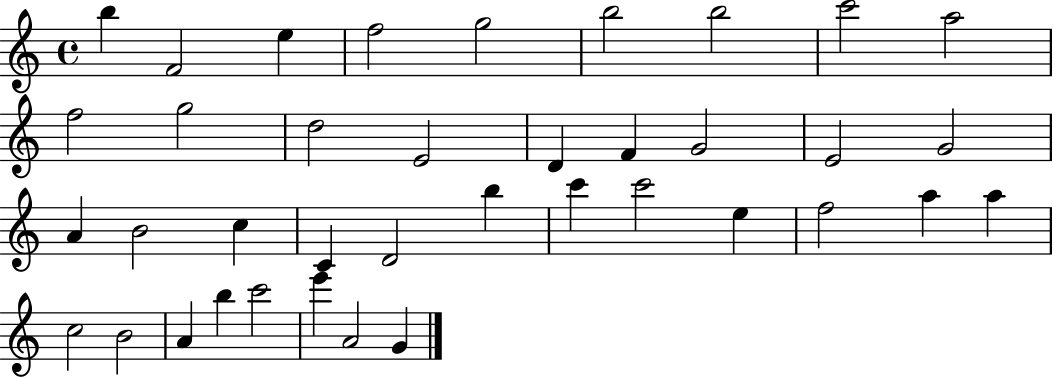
{
  \clef treble
  \time 4/4
  \defaultTimeSignature
  \key c \major
  b''4 f'2 e''4 | f''2 g''2 | b''2 b''2 | c'''2 a''2 | \break f''2 g''2 | d''2 e'2 | d'4 f'4 g'2 | e'2 g'2 | \break a'4 b'2 c''4 | c'4 d'2 b''4 | c'''4 c'''2 e''4 | f''2 a''4 a''4 | \break c''2 b'2 | a'4 b''4 c'''2 | e'''4 a'2 g'4 | \bar "|."
}